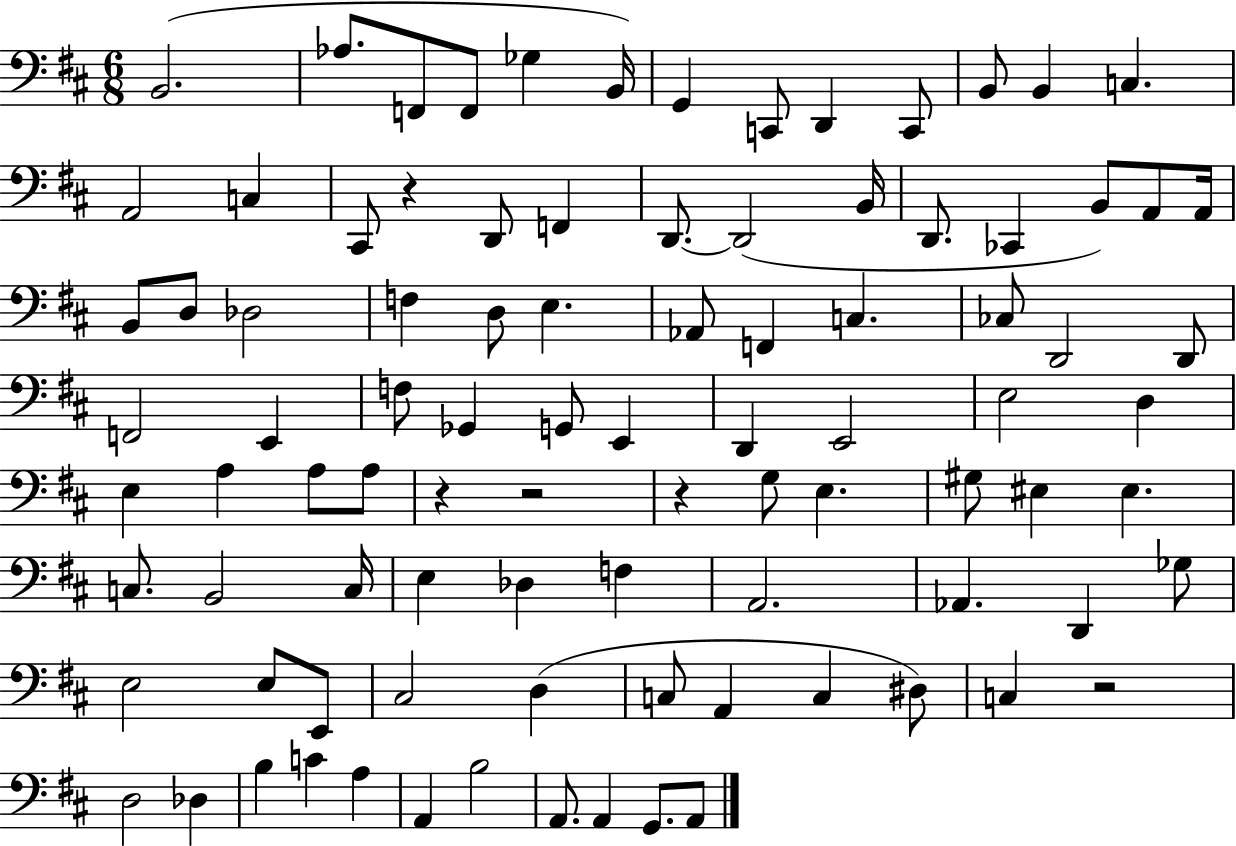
{
  \clef bass
  \numericTimeSignature
  \time 6/8
  \key d \major
  b,2.( | aes8. f,8 f,8 ges4 b,16) | g,4 c,8 d,4 c,8 | b,8 b,4 c4. | \break a,2 c4 | cis,8 r4 d,8 f,4 | d,8.~ d,2( b,16 | d,8. ces,4 b,8) a,8 a,16 | \break b,8 d8 des2 | f4 d8 e4. | aes,8 f,4 c4. | ces8 d,2 d,8 | \break f,2 e,4 | f8 ges,4 g,8 e,4 | d,4 e,2 | e2 d4 | \break e4 a4 a8 a8 | r4 r2 | r4 g8 e4. | gis8 eis4 eis4. | \break c8. b,2 c16 | e4 des4 f4 | a,2. | aes,4. d,4 ges8 | \break e2 e8 e,8 | cis2 d4( | c8 a,4 c4 dis8) | c4 r2 | \break d2 des4 | b4 c'4 a4 | a,4 b2 | a,8. a,4 g,8. a,8 | \break \bar "|."
}